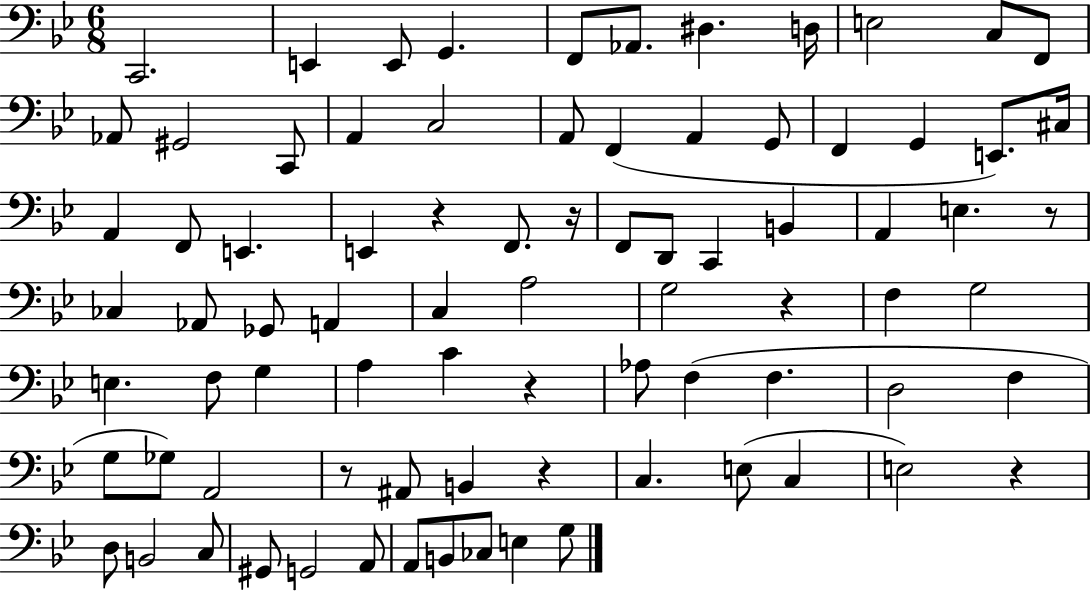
C2/h. E2/q E2/e G2/q. F2/e Ab2/e. D#3/q. D3/s E3/h C3/e F2/e Ab2/e G#2/h C2/e A2/q C3/h A2/e F2/q A2/q G2/e F2/q G2/q E2/e. C#3/s A2/q F2/e E2/q. E2/q R/q F2/e. R/s F2/e D2/e C2/q B2/q A2/q E3/q. R/e Cb3/q Ab2/e Gb2/e A2/q C3/q A3/h G3/h R/q F3/q G3/h E3/q. F3/e G3/q A3/q C4/q R/q Ab3/e F3/q F3/q. D3/h F3/q G3/e Gb3/e A2/h R/e A#2/e B2/q R/q C3/q. E3/e C3/q E3/h R/q D3/e B2/h C3/e G#2/e G2/h A2/e A2/e B2/e Cb3/e E3/q G3/e